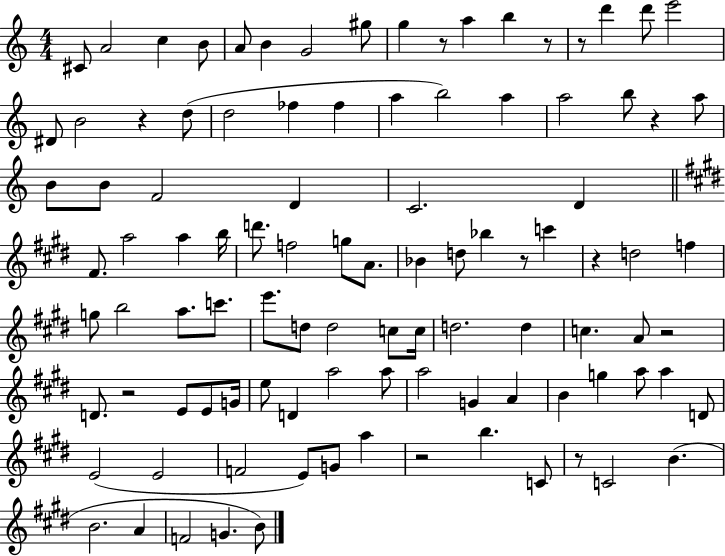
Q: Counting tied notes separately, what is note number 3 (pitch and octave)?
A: C5